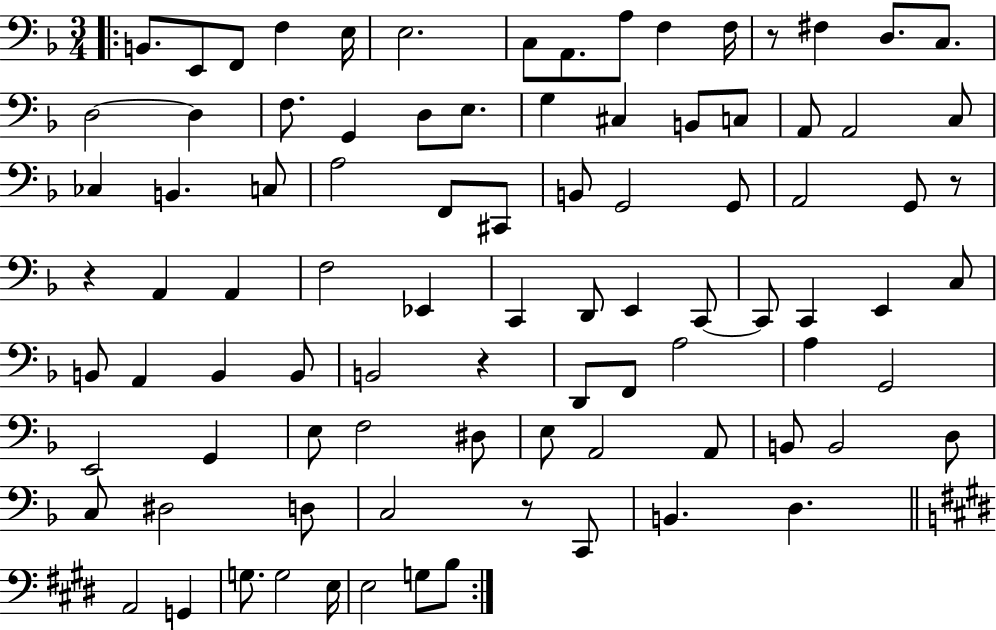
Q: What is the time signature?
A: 3/4